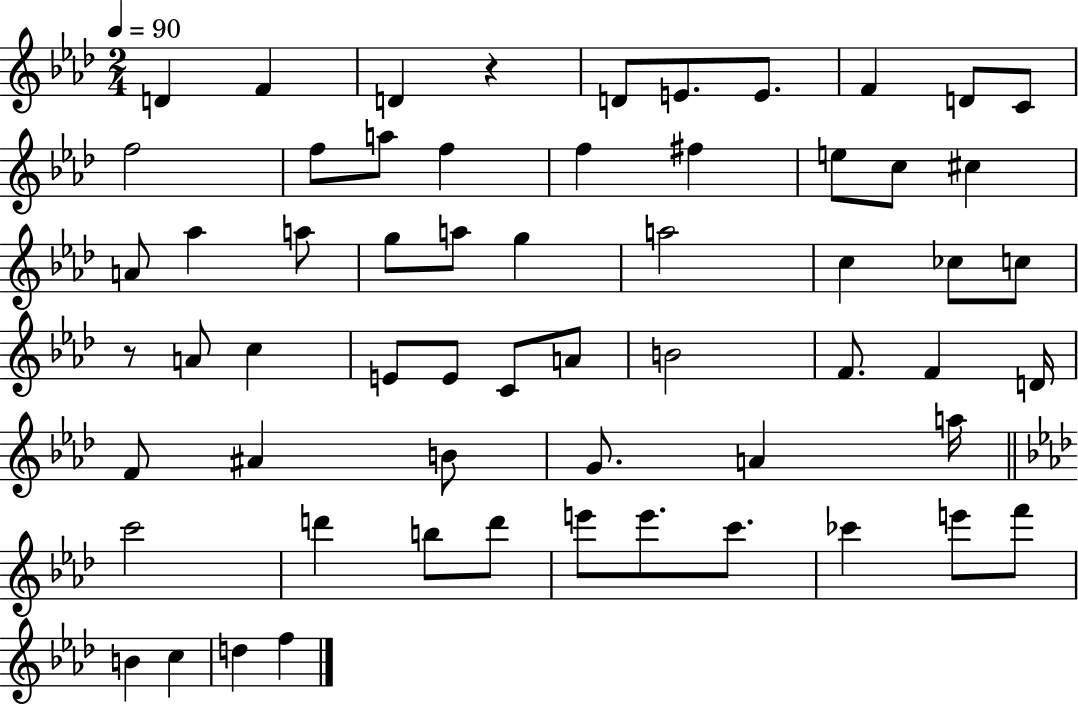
D4/q F4/q D4/q R/q D4/e E4/e. E4/e. F4/q D4/e C4/e F5/h F5/e A5/e F5/q F5/q F#5/q E5/e C5/e C#5/q A4/e Ab5/q A5/e G5/e A5/e G5/q A5/h C5/q Cb5/e C5/e R/e A4/e C5/q E4/e E4/e C4/e A4/e B4/h F4/e. F4/q D4/s F4/e A#4/q B4/e G4/e. A4/q A5/s C6/h D6/q B5/e D6/e E6/e E6/e. C6/e. Cb6/q E6/e F6/e B4/q C5/q D5/q F5/q